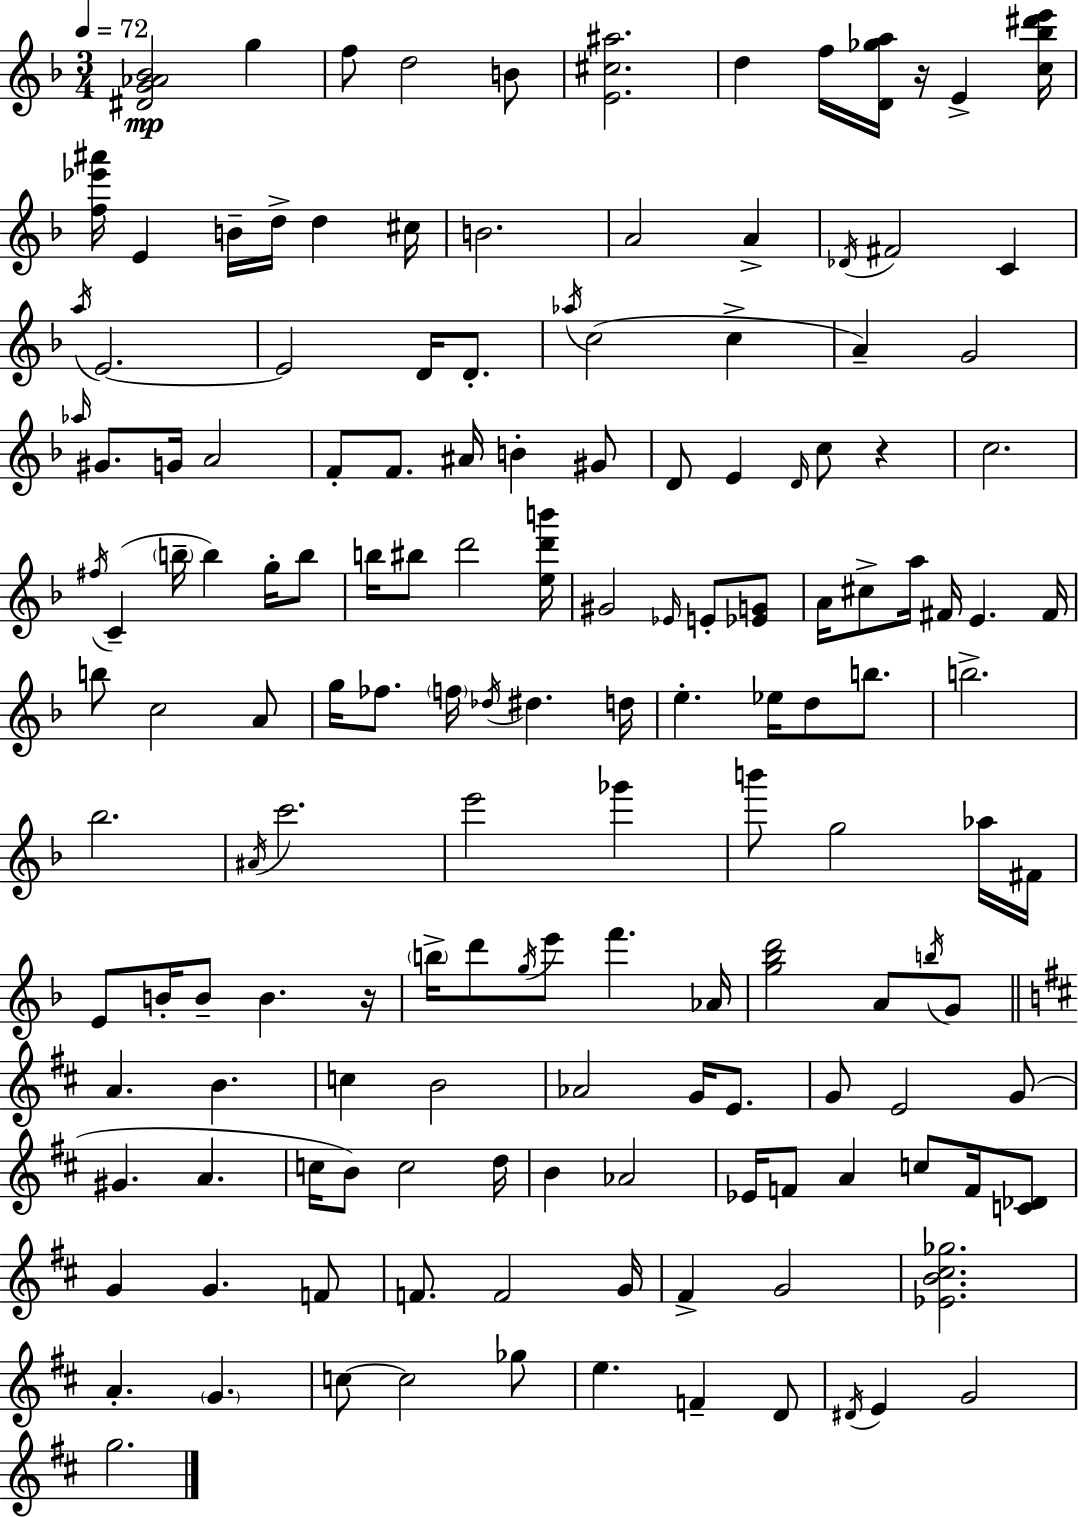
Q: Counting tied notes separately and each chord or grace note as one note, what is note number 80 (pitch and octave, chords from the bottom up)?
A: B5